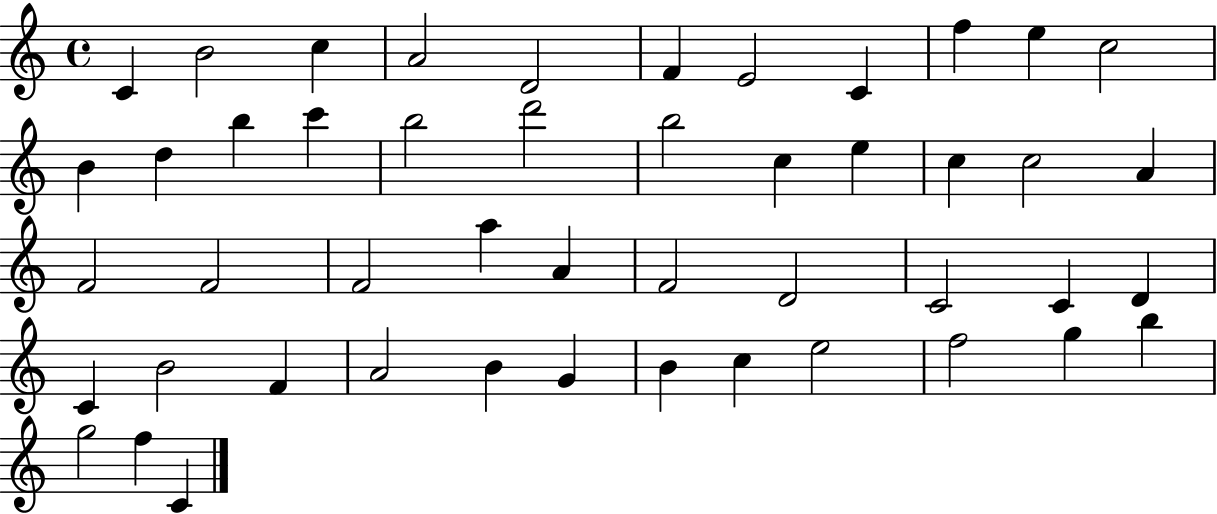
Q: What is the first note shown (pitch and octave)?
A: C4